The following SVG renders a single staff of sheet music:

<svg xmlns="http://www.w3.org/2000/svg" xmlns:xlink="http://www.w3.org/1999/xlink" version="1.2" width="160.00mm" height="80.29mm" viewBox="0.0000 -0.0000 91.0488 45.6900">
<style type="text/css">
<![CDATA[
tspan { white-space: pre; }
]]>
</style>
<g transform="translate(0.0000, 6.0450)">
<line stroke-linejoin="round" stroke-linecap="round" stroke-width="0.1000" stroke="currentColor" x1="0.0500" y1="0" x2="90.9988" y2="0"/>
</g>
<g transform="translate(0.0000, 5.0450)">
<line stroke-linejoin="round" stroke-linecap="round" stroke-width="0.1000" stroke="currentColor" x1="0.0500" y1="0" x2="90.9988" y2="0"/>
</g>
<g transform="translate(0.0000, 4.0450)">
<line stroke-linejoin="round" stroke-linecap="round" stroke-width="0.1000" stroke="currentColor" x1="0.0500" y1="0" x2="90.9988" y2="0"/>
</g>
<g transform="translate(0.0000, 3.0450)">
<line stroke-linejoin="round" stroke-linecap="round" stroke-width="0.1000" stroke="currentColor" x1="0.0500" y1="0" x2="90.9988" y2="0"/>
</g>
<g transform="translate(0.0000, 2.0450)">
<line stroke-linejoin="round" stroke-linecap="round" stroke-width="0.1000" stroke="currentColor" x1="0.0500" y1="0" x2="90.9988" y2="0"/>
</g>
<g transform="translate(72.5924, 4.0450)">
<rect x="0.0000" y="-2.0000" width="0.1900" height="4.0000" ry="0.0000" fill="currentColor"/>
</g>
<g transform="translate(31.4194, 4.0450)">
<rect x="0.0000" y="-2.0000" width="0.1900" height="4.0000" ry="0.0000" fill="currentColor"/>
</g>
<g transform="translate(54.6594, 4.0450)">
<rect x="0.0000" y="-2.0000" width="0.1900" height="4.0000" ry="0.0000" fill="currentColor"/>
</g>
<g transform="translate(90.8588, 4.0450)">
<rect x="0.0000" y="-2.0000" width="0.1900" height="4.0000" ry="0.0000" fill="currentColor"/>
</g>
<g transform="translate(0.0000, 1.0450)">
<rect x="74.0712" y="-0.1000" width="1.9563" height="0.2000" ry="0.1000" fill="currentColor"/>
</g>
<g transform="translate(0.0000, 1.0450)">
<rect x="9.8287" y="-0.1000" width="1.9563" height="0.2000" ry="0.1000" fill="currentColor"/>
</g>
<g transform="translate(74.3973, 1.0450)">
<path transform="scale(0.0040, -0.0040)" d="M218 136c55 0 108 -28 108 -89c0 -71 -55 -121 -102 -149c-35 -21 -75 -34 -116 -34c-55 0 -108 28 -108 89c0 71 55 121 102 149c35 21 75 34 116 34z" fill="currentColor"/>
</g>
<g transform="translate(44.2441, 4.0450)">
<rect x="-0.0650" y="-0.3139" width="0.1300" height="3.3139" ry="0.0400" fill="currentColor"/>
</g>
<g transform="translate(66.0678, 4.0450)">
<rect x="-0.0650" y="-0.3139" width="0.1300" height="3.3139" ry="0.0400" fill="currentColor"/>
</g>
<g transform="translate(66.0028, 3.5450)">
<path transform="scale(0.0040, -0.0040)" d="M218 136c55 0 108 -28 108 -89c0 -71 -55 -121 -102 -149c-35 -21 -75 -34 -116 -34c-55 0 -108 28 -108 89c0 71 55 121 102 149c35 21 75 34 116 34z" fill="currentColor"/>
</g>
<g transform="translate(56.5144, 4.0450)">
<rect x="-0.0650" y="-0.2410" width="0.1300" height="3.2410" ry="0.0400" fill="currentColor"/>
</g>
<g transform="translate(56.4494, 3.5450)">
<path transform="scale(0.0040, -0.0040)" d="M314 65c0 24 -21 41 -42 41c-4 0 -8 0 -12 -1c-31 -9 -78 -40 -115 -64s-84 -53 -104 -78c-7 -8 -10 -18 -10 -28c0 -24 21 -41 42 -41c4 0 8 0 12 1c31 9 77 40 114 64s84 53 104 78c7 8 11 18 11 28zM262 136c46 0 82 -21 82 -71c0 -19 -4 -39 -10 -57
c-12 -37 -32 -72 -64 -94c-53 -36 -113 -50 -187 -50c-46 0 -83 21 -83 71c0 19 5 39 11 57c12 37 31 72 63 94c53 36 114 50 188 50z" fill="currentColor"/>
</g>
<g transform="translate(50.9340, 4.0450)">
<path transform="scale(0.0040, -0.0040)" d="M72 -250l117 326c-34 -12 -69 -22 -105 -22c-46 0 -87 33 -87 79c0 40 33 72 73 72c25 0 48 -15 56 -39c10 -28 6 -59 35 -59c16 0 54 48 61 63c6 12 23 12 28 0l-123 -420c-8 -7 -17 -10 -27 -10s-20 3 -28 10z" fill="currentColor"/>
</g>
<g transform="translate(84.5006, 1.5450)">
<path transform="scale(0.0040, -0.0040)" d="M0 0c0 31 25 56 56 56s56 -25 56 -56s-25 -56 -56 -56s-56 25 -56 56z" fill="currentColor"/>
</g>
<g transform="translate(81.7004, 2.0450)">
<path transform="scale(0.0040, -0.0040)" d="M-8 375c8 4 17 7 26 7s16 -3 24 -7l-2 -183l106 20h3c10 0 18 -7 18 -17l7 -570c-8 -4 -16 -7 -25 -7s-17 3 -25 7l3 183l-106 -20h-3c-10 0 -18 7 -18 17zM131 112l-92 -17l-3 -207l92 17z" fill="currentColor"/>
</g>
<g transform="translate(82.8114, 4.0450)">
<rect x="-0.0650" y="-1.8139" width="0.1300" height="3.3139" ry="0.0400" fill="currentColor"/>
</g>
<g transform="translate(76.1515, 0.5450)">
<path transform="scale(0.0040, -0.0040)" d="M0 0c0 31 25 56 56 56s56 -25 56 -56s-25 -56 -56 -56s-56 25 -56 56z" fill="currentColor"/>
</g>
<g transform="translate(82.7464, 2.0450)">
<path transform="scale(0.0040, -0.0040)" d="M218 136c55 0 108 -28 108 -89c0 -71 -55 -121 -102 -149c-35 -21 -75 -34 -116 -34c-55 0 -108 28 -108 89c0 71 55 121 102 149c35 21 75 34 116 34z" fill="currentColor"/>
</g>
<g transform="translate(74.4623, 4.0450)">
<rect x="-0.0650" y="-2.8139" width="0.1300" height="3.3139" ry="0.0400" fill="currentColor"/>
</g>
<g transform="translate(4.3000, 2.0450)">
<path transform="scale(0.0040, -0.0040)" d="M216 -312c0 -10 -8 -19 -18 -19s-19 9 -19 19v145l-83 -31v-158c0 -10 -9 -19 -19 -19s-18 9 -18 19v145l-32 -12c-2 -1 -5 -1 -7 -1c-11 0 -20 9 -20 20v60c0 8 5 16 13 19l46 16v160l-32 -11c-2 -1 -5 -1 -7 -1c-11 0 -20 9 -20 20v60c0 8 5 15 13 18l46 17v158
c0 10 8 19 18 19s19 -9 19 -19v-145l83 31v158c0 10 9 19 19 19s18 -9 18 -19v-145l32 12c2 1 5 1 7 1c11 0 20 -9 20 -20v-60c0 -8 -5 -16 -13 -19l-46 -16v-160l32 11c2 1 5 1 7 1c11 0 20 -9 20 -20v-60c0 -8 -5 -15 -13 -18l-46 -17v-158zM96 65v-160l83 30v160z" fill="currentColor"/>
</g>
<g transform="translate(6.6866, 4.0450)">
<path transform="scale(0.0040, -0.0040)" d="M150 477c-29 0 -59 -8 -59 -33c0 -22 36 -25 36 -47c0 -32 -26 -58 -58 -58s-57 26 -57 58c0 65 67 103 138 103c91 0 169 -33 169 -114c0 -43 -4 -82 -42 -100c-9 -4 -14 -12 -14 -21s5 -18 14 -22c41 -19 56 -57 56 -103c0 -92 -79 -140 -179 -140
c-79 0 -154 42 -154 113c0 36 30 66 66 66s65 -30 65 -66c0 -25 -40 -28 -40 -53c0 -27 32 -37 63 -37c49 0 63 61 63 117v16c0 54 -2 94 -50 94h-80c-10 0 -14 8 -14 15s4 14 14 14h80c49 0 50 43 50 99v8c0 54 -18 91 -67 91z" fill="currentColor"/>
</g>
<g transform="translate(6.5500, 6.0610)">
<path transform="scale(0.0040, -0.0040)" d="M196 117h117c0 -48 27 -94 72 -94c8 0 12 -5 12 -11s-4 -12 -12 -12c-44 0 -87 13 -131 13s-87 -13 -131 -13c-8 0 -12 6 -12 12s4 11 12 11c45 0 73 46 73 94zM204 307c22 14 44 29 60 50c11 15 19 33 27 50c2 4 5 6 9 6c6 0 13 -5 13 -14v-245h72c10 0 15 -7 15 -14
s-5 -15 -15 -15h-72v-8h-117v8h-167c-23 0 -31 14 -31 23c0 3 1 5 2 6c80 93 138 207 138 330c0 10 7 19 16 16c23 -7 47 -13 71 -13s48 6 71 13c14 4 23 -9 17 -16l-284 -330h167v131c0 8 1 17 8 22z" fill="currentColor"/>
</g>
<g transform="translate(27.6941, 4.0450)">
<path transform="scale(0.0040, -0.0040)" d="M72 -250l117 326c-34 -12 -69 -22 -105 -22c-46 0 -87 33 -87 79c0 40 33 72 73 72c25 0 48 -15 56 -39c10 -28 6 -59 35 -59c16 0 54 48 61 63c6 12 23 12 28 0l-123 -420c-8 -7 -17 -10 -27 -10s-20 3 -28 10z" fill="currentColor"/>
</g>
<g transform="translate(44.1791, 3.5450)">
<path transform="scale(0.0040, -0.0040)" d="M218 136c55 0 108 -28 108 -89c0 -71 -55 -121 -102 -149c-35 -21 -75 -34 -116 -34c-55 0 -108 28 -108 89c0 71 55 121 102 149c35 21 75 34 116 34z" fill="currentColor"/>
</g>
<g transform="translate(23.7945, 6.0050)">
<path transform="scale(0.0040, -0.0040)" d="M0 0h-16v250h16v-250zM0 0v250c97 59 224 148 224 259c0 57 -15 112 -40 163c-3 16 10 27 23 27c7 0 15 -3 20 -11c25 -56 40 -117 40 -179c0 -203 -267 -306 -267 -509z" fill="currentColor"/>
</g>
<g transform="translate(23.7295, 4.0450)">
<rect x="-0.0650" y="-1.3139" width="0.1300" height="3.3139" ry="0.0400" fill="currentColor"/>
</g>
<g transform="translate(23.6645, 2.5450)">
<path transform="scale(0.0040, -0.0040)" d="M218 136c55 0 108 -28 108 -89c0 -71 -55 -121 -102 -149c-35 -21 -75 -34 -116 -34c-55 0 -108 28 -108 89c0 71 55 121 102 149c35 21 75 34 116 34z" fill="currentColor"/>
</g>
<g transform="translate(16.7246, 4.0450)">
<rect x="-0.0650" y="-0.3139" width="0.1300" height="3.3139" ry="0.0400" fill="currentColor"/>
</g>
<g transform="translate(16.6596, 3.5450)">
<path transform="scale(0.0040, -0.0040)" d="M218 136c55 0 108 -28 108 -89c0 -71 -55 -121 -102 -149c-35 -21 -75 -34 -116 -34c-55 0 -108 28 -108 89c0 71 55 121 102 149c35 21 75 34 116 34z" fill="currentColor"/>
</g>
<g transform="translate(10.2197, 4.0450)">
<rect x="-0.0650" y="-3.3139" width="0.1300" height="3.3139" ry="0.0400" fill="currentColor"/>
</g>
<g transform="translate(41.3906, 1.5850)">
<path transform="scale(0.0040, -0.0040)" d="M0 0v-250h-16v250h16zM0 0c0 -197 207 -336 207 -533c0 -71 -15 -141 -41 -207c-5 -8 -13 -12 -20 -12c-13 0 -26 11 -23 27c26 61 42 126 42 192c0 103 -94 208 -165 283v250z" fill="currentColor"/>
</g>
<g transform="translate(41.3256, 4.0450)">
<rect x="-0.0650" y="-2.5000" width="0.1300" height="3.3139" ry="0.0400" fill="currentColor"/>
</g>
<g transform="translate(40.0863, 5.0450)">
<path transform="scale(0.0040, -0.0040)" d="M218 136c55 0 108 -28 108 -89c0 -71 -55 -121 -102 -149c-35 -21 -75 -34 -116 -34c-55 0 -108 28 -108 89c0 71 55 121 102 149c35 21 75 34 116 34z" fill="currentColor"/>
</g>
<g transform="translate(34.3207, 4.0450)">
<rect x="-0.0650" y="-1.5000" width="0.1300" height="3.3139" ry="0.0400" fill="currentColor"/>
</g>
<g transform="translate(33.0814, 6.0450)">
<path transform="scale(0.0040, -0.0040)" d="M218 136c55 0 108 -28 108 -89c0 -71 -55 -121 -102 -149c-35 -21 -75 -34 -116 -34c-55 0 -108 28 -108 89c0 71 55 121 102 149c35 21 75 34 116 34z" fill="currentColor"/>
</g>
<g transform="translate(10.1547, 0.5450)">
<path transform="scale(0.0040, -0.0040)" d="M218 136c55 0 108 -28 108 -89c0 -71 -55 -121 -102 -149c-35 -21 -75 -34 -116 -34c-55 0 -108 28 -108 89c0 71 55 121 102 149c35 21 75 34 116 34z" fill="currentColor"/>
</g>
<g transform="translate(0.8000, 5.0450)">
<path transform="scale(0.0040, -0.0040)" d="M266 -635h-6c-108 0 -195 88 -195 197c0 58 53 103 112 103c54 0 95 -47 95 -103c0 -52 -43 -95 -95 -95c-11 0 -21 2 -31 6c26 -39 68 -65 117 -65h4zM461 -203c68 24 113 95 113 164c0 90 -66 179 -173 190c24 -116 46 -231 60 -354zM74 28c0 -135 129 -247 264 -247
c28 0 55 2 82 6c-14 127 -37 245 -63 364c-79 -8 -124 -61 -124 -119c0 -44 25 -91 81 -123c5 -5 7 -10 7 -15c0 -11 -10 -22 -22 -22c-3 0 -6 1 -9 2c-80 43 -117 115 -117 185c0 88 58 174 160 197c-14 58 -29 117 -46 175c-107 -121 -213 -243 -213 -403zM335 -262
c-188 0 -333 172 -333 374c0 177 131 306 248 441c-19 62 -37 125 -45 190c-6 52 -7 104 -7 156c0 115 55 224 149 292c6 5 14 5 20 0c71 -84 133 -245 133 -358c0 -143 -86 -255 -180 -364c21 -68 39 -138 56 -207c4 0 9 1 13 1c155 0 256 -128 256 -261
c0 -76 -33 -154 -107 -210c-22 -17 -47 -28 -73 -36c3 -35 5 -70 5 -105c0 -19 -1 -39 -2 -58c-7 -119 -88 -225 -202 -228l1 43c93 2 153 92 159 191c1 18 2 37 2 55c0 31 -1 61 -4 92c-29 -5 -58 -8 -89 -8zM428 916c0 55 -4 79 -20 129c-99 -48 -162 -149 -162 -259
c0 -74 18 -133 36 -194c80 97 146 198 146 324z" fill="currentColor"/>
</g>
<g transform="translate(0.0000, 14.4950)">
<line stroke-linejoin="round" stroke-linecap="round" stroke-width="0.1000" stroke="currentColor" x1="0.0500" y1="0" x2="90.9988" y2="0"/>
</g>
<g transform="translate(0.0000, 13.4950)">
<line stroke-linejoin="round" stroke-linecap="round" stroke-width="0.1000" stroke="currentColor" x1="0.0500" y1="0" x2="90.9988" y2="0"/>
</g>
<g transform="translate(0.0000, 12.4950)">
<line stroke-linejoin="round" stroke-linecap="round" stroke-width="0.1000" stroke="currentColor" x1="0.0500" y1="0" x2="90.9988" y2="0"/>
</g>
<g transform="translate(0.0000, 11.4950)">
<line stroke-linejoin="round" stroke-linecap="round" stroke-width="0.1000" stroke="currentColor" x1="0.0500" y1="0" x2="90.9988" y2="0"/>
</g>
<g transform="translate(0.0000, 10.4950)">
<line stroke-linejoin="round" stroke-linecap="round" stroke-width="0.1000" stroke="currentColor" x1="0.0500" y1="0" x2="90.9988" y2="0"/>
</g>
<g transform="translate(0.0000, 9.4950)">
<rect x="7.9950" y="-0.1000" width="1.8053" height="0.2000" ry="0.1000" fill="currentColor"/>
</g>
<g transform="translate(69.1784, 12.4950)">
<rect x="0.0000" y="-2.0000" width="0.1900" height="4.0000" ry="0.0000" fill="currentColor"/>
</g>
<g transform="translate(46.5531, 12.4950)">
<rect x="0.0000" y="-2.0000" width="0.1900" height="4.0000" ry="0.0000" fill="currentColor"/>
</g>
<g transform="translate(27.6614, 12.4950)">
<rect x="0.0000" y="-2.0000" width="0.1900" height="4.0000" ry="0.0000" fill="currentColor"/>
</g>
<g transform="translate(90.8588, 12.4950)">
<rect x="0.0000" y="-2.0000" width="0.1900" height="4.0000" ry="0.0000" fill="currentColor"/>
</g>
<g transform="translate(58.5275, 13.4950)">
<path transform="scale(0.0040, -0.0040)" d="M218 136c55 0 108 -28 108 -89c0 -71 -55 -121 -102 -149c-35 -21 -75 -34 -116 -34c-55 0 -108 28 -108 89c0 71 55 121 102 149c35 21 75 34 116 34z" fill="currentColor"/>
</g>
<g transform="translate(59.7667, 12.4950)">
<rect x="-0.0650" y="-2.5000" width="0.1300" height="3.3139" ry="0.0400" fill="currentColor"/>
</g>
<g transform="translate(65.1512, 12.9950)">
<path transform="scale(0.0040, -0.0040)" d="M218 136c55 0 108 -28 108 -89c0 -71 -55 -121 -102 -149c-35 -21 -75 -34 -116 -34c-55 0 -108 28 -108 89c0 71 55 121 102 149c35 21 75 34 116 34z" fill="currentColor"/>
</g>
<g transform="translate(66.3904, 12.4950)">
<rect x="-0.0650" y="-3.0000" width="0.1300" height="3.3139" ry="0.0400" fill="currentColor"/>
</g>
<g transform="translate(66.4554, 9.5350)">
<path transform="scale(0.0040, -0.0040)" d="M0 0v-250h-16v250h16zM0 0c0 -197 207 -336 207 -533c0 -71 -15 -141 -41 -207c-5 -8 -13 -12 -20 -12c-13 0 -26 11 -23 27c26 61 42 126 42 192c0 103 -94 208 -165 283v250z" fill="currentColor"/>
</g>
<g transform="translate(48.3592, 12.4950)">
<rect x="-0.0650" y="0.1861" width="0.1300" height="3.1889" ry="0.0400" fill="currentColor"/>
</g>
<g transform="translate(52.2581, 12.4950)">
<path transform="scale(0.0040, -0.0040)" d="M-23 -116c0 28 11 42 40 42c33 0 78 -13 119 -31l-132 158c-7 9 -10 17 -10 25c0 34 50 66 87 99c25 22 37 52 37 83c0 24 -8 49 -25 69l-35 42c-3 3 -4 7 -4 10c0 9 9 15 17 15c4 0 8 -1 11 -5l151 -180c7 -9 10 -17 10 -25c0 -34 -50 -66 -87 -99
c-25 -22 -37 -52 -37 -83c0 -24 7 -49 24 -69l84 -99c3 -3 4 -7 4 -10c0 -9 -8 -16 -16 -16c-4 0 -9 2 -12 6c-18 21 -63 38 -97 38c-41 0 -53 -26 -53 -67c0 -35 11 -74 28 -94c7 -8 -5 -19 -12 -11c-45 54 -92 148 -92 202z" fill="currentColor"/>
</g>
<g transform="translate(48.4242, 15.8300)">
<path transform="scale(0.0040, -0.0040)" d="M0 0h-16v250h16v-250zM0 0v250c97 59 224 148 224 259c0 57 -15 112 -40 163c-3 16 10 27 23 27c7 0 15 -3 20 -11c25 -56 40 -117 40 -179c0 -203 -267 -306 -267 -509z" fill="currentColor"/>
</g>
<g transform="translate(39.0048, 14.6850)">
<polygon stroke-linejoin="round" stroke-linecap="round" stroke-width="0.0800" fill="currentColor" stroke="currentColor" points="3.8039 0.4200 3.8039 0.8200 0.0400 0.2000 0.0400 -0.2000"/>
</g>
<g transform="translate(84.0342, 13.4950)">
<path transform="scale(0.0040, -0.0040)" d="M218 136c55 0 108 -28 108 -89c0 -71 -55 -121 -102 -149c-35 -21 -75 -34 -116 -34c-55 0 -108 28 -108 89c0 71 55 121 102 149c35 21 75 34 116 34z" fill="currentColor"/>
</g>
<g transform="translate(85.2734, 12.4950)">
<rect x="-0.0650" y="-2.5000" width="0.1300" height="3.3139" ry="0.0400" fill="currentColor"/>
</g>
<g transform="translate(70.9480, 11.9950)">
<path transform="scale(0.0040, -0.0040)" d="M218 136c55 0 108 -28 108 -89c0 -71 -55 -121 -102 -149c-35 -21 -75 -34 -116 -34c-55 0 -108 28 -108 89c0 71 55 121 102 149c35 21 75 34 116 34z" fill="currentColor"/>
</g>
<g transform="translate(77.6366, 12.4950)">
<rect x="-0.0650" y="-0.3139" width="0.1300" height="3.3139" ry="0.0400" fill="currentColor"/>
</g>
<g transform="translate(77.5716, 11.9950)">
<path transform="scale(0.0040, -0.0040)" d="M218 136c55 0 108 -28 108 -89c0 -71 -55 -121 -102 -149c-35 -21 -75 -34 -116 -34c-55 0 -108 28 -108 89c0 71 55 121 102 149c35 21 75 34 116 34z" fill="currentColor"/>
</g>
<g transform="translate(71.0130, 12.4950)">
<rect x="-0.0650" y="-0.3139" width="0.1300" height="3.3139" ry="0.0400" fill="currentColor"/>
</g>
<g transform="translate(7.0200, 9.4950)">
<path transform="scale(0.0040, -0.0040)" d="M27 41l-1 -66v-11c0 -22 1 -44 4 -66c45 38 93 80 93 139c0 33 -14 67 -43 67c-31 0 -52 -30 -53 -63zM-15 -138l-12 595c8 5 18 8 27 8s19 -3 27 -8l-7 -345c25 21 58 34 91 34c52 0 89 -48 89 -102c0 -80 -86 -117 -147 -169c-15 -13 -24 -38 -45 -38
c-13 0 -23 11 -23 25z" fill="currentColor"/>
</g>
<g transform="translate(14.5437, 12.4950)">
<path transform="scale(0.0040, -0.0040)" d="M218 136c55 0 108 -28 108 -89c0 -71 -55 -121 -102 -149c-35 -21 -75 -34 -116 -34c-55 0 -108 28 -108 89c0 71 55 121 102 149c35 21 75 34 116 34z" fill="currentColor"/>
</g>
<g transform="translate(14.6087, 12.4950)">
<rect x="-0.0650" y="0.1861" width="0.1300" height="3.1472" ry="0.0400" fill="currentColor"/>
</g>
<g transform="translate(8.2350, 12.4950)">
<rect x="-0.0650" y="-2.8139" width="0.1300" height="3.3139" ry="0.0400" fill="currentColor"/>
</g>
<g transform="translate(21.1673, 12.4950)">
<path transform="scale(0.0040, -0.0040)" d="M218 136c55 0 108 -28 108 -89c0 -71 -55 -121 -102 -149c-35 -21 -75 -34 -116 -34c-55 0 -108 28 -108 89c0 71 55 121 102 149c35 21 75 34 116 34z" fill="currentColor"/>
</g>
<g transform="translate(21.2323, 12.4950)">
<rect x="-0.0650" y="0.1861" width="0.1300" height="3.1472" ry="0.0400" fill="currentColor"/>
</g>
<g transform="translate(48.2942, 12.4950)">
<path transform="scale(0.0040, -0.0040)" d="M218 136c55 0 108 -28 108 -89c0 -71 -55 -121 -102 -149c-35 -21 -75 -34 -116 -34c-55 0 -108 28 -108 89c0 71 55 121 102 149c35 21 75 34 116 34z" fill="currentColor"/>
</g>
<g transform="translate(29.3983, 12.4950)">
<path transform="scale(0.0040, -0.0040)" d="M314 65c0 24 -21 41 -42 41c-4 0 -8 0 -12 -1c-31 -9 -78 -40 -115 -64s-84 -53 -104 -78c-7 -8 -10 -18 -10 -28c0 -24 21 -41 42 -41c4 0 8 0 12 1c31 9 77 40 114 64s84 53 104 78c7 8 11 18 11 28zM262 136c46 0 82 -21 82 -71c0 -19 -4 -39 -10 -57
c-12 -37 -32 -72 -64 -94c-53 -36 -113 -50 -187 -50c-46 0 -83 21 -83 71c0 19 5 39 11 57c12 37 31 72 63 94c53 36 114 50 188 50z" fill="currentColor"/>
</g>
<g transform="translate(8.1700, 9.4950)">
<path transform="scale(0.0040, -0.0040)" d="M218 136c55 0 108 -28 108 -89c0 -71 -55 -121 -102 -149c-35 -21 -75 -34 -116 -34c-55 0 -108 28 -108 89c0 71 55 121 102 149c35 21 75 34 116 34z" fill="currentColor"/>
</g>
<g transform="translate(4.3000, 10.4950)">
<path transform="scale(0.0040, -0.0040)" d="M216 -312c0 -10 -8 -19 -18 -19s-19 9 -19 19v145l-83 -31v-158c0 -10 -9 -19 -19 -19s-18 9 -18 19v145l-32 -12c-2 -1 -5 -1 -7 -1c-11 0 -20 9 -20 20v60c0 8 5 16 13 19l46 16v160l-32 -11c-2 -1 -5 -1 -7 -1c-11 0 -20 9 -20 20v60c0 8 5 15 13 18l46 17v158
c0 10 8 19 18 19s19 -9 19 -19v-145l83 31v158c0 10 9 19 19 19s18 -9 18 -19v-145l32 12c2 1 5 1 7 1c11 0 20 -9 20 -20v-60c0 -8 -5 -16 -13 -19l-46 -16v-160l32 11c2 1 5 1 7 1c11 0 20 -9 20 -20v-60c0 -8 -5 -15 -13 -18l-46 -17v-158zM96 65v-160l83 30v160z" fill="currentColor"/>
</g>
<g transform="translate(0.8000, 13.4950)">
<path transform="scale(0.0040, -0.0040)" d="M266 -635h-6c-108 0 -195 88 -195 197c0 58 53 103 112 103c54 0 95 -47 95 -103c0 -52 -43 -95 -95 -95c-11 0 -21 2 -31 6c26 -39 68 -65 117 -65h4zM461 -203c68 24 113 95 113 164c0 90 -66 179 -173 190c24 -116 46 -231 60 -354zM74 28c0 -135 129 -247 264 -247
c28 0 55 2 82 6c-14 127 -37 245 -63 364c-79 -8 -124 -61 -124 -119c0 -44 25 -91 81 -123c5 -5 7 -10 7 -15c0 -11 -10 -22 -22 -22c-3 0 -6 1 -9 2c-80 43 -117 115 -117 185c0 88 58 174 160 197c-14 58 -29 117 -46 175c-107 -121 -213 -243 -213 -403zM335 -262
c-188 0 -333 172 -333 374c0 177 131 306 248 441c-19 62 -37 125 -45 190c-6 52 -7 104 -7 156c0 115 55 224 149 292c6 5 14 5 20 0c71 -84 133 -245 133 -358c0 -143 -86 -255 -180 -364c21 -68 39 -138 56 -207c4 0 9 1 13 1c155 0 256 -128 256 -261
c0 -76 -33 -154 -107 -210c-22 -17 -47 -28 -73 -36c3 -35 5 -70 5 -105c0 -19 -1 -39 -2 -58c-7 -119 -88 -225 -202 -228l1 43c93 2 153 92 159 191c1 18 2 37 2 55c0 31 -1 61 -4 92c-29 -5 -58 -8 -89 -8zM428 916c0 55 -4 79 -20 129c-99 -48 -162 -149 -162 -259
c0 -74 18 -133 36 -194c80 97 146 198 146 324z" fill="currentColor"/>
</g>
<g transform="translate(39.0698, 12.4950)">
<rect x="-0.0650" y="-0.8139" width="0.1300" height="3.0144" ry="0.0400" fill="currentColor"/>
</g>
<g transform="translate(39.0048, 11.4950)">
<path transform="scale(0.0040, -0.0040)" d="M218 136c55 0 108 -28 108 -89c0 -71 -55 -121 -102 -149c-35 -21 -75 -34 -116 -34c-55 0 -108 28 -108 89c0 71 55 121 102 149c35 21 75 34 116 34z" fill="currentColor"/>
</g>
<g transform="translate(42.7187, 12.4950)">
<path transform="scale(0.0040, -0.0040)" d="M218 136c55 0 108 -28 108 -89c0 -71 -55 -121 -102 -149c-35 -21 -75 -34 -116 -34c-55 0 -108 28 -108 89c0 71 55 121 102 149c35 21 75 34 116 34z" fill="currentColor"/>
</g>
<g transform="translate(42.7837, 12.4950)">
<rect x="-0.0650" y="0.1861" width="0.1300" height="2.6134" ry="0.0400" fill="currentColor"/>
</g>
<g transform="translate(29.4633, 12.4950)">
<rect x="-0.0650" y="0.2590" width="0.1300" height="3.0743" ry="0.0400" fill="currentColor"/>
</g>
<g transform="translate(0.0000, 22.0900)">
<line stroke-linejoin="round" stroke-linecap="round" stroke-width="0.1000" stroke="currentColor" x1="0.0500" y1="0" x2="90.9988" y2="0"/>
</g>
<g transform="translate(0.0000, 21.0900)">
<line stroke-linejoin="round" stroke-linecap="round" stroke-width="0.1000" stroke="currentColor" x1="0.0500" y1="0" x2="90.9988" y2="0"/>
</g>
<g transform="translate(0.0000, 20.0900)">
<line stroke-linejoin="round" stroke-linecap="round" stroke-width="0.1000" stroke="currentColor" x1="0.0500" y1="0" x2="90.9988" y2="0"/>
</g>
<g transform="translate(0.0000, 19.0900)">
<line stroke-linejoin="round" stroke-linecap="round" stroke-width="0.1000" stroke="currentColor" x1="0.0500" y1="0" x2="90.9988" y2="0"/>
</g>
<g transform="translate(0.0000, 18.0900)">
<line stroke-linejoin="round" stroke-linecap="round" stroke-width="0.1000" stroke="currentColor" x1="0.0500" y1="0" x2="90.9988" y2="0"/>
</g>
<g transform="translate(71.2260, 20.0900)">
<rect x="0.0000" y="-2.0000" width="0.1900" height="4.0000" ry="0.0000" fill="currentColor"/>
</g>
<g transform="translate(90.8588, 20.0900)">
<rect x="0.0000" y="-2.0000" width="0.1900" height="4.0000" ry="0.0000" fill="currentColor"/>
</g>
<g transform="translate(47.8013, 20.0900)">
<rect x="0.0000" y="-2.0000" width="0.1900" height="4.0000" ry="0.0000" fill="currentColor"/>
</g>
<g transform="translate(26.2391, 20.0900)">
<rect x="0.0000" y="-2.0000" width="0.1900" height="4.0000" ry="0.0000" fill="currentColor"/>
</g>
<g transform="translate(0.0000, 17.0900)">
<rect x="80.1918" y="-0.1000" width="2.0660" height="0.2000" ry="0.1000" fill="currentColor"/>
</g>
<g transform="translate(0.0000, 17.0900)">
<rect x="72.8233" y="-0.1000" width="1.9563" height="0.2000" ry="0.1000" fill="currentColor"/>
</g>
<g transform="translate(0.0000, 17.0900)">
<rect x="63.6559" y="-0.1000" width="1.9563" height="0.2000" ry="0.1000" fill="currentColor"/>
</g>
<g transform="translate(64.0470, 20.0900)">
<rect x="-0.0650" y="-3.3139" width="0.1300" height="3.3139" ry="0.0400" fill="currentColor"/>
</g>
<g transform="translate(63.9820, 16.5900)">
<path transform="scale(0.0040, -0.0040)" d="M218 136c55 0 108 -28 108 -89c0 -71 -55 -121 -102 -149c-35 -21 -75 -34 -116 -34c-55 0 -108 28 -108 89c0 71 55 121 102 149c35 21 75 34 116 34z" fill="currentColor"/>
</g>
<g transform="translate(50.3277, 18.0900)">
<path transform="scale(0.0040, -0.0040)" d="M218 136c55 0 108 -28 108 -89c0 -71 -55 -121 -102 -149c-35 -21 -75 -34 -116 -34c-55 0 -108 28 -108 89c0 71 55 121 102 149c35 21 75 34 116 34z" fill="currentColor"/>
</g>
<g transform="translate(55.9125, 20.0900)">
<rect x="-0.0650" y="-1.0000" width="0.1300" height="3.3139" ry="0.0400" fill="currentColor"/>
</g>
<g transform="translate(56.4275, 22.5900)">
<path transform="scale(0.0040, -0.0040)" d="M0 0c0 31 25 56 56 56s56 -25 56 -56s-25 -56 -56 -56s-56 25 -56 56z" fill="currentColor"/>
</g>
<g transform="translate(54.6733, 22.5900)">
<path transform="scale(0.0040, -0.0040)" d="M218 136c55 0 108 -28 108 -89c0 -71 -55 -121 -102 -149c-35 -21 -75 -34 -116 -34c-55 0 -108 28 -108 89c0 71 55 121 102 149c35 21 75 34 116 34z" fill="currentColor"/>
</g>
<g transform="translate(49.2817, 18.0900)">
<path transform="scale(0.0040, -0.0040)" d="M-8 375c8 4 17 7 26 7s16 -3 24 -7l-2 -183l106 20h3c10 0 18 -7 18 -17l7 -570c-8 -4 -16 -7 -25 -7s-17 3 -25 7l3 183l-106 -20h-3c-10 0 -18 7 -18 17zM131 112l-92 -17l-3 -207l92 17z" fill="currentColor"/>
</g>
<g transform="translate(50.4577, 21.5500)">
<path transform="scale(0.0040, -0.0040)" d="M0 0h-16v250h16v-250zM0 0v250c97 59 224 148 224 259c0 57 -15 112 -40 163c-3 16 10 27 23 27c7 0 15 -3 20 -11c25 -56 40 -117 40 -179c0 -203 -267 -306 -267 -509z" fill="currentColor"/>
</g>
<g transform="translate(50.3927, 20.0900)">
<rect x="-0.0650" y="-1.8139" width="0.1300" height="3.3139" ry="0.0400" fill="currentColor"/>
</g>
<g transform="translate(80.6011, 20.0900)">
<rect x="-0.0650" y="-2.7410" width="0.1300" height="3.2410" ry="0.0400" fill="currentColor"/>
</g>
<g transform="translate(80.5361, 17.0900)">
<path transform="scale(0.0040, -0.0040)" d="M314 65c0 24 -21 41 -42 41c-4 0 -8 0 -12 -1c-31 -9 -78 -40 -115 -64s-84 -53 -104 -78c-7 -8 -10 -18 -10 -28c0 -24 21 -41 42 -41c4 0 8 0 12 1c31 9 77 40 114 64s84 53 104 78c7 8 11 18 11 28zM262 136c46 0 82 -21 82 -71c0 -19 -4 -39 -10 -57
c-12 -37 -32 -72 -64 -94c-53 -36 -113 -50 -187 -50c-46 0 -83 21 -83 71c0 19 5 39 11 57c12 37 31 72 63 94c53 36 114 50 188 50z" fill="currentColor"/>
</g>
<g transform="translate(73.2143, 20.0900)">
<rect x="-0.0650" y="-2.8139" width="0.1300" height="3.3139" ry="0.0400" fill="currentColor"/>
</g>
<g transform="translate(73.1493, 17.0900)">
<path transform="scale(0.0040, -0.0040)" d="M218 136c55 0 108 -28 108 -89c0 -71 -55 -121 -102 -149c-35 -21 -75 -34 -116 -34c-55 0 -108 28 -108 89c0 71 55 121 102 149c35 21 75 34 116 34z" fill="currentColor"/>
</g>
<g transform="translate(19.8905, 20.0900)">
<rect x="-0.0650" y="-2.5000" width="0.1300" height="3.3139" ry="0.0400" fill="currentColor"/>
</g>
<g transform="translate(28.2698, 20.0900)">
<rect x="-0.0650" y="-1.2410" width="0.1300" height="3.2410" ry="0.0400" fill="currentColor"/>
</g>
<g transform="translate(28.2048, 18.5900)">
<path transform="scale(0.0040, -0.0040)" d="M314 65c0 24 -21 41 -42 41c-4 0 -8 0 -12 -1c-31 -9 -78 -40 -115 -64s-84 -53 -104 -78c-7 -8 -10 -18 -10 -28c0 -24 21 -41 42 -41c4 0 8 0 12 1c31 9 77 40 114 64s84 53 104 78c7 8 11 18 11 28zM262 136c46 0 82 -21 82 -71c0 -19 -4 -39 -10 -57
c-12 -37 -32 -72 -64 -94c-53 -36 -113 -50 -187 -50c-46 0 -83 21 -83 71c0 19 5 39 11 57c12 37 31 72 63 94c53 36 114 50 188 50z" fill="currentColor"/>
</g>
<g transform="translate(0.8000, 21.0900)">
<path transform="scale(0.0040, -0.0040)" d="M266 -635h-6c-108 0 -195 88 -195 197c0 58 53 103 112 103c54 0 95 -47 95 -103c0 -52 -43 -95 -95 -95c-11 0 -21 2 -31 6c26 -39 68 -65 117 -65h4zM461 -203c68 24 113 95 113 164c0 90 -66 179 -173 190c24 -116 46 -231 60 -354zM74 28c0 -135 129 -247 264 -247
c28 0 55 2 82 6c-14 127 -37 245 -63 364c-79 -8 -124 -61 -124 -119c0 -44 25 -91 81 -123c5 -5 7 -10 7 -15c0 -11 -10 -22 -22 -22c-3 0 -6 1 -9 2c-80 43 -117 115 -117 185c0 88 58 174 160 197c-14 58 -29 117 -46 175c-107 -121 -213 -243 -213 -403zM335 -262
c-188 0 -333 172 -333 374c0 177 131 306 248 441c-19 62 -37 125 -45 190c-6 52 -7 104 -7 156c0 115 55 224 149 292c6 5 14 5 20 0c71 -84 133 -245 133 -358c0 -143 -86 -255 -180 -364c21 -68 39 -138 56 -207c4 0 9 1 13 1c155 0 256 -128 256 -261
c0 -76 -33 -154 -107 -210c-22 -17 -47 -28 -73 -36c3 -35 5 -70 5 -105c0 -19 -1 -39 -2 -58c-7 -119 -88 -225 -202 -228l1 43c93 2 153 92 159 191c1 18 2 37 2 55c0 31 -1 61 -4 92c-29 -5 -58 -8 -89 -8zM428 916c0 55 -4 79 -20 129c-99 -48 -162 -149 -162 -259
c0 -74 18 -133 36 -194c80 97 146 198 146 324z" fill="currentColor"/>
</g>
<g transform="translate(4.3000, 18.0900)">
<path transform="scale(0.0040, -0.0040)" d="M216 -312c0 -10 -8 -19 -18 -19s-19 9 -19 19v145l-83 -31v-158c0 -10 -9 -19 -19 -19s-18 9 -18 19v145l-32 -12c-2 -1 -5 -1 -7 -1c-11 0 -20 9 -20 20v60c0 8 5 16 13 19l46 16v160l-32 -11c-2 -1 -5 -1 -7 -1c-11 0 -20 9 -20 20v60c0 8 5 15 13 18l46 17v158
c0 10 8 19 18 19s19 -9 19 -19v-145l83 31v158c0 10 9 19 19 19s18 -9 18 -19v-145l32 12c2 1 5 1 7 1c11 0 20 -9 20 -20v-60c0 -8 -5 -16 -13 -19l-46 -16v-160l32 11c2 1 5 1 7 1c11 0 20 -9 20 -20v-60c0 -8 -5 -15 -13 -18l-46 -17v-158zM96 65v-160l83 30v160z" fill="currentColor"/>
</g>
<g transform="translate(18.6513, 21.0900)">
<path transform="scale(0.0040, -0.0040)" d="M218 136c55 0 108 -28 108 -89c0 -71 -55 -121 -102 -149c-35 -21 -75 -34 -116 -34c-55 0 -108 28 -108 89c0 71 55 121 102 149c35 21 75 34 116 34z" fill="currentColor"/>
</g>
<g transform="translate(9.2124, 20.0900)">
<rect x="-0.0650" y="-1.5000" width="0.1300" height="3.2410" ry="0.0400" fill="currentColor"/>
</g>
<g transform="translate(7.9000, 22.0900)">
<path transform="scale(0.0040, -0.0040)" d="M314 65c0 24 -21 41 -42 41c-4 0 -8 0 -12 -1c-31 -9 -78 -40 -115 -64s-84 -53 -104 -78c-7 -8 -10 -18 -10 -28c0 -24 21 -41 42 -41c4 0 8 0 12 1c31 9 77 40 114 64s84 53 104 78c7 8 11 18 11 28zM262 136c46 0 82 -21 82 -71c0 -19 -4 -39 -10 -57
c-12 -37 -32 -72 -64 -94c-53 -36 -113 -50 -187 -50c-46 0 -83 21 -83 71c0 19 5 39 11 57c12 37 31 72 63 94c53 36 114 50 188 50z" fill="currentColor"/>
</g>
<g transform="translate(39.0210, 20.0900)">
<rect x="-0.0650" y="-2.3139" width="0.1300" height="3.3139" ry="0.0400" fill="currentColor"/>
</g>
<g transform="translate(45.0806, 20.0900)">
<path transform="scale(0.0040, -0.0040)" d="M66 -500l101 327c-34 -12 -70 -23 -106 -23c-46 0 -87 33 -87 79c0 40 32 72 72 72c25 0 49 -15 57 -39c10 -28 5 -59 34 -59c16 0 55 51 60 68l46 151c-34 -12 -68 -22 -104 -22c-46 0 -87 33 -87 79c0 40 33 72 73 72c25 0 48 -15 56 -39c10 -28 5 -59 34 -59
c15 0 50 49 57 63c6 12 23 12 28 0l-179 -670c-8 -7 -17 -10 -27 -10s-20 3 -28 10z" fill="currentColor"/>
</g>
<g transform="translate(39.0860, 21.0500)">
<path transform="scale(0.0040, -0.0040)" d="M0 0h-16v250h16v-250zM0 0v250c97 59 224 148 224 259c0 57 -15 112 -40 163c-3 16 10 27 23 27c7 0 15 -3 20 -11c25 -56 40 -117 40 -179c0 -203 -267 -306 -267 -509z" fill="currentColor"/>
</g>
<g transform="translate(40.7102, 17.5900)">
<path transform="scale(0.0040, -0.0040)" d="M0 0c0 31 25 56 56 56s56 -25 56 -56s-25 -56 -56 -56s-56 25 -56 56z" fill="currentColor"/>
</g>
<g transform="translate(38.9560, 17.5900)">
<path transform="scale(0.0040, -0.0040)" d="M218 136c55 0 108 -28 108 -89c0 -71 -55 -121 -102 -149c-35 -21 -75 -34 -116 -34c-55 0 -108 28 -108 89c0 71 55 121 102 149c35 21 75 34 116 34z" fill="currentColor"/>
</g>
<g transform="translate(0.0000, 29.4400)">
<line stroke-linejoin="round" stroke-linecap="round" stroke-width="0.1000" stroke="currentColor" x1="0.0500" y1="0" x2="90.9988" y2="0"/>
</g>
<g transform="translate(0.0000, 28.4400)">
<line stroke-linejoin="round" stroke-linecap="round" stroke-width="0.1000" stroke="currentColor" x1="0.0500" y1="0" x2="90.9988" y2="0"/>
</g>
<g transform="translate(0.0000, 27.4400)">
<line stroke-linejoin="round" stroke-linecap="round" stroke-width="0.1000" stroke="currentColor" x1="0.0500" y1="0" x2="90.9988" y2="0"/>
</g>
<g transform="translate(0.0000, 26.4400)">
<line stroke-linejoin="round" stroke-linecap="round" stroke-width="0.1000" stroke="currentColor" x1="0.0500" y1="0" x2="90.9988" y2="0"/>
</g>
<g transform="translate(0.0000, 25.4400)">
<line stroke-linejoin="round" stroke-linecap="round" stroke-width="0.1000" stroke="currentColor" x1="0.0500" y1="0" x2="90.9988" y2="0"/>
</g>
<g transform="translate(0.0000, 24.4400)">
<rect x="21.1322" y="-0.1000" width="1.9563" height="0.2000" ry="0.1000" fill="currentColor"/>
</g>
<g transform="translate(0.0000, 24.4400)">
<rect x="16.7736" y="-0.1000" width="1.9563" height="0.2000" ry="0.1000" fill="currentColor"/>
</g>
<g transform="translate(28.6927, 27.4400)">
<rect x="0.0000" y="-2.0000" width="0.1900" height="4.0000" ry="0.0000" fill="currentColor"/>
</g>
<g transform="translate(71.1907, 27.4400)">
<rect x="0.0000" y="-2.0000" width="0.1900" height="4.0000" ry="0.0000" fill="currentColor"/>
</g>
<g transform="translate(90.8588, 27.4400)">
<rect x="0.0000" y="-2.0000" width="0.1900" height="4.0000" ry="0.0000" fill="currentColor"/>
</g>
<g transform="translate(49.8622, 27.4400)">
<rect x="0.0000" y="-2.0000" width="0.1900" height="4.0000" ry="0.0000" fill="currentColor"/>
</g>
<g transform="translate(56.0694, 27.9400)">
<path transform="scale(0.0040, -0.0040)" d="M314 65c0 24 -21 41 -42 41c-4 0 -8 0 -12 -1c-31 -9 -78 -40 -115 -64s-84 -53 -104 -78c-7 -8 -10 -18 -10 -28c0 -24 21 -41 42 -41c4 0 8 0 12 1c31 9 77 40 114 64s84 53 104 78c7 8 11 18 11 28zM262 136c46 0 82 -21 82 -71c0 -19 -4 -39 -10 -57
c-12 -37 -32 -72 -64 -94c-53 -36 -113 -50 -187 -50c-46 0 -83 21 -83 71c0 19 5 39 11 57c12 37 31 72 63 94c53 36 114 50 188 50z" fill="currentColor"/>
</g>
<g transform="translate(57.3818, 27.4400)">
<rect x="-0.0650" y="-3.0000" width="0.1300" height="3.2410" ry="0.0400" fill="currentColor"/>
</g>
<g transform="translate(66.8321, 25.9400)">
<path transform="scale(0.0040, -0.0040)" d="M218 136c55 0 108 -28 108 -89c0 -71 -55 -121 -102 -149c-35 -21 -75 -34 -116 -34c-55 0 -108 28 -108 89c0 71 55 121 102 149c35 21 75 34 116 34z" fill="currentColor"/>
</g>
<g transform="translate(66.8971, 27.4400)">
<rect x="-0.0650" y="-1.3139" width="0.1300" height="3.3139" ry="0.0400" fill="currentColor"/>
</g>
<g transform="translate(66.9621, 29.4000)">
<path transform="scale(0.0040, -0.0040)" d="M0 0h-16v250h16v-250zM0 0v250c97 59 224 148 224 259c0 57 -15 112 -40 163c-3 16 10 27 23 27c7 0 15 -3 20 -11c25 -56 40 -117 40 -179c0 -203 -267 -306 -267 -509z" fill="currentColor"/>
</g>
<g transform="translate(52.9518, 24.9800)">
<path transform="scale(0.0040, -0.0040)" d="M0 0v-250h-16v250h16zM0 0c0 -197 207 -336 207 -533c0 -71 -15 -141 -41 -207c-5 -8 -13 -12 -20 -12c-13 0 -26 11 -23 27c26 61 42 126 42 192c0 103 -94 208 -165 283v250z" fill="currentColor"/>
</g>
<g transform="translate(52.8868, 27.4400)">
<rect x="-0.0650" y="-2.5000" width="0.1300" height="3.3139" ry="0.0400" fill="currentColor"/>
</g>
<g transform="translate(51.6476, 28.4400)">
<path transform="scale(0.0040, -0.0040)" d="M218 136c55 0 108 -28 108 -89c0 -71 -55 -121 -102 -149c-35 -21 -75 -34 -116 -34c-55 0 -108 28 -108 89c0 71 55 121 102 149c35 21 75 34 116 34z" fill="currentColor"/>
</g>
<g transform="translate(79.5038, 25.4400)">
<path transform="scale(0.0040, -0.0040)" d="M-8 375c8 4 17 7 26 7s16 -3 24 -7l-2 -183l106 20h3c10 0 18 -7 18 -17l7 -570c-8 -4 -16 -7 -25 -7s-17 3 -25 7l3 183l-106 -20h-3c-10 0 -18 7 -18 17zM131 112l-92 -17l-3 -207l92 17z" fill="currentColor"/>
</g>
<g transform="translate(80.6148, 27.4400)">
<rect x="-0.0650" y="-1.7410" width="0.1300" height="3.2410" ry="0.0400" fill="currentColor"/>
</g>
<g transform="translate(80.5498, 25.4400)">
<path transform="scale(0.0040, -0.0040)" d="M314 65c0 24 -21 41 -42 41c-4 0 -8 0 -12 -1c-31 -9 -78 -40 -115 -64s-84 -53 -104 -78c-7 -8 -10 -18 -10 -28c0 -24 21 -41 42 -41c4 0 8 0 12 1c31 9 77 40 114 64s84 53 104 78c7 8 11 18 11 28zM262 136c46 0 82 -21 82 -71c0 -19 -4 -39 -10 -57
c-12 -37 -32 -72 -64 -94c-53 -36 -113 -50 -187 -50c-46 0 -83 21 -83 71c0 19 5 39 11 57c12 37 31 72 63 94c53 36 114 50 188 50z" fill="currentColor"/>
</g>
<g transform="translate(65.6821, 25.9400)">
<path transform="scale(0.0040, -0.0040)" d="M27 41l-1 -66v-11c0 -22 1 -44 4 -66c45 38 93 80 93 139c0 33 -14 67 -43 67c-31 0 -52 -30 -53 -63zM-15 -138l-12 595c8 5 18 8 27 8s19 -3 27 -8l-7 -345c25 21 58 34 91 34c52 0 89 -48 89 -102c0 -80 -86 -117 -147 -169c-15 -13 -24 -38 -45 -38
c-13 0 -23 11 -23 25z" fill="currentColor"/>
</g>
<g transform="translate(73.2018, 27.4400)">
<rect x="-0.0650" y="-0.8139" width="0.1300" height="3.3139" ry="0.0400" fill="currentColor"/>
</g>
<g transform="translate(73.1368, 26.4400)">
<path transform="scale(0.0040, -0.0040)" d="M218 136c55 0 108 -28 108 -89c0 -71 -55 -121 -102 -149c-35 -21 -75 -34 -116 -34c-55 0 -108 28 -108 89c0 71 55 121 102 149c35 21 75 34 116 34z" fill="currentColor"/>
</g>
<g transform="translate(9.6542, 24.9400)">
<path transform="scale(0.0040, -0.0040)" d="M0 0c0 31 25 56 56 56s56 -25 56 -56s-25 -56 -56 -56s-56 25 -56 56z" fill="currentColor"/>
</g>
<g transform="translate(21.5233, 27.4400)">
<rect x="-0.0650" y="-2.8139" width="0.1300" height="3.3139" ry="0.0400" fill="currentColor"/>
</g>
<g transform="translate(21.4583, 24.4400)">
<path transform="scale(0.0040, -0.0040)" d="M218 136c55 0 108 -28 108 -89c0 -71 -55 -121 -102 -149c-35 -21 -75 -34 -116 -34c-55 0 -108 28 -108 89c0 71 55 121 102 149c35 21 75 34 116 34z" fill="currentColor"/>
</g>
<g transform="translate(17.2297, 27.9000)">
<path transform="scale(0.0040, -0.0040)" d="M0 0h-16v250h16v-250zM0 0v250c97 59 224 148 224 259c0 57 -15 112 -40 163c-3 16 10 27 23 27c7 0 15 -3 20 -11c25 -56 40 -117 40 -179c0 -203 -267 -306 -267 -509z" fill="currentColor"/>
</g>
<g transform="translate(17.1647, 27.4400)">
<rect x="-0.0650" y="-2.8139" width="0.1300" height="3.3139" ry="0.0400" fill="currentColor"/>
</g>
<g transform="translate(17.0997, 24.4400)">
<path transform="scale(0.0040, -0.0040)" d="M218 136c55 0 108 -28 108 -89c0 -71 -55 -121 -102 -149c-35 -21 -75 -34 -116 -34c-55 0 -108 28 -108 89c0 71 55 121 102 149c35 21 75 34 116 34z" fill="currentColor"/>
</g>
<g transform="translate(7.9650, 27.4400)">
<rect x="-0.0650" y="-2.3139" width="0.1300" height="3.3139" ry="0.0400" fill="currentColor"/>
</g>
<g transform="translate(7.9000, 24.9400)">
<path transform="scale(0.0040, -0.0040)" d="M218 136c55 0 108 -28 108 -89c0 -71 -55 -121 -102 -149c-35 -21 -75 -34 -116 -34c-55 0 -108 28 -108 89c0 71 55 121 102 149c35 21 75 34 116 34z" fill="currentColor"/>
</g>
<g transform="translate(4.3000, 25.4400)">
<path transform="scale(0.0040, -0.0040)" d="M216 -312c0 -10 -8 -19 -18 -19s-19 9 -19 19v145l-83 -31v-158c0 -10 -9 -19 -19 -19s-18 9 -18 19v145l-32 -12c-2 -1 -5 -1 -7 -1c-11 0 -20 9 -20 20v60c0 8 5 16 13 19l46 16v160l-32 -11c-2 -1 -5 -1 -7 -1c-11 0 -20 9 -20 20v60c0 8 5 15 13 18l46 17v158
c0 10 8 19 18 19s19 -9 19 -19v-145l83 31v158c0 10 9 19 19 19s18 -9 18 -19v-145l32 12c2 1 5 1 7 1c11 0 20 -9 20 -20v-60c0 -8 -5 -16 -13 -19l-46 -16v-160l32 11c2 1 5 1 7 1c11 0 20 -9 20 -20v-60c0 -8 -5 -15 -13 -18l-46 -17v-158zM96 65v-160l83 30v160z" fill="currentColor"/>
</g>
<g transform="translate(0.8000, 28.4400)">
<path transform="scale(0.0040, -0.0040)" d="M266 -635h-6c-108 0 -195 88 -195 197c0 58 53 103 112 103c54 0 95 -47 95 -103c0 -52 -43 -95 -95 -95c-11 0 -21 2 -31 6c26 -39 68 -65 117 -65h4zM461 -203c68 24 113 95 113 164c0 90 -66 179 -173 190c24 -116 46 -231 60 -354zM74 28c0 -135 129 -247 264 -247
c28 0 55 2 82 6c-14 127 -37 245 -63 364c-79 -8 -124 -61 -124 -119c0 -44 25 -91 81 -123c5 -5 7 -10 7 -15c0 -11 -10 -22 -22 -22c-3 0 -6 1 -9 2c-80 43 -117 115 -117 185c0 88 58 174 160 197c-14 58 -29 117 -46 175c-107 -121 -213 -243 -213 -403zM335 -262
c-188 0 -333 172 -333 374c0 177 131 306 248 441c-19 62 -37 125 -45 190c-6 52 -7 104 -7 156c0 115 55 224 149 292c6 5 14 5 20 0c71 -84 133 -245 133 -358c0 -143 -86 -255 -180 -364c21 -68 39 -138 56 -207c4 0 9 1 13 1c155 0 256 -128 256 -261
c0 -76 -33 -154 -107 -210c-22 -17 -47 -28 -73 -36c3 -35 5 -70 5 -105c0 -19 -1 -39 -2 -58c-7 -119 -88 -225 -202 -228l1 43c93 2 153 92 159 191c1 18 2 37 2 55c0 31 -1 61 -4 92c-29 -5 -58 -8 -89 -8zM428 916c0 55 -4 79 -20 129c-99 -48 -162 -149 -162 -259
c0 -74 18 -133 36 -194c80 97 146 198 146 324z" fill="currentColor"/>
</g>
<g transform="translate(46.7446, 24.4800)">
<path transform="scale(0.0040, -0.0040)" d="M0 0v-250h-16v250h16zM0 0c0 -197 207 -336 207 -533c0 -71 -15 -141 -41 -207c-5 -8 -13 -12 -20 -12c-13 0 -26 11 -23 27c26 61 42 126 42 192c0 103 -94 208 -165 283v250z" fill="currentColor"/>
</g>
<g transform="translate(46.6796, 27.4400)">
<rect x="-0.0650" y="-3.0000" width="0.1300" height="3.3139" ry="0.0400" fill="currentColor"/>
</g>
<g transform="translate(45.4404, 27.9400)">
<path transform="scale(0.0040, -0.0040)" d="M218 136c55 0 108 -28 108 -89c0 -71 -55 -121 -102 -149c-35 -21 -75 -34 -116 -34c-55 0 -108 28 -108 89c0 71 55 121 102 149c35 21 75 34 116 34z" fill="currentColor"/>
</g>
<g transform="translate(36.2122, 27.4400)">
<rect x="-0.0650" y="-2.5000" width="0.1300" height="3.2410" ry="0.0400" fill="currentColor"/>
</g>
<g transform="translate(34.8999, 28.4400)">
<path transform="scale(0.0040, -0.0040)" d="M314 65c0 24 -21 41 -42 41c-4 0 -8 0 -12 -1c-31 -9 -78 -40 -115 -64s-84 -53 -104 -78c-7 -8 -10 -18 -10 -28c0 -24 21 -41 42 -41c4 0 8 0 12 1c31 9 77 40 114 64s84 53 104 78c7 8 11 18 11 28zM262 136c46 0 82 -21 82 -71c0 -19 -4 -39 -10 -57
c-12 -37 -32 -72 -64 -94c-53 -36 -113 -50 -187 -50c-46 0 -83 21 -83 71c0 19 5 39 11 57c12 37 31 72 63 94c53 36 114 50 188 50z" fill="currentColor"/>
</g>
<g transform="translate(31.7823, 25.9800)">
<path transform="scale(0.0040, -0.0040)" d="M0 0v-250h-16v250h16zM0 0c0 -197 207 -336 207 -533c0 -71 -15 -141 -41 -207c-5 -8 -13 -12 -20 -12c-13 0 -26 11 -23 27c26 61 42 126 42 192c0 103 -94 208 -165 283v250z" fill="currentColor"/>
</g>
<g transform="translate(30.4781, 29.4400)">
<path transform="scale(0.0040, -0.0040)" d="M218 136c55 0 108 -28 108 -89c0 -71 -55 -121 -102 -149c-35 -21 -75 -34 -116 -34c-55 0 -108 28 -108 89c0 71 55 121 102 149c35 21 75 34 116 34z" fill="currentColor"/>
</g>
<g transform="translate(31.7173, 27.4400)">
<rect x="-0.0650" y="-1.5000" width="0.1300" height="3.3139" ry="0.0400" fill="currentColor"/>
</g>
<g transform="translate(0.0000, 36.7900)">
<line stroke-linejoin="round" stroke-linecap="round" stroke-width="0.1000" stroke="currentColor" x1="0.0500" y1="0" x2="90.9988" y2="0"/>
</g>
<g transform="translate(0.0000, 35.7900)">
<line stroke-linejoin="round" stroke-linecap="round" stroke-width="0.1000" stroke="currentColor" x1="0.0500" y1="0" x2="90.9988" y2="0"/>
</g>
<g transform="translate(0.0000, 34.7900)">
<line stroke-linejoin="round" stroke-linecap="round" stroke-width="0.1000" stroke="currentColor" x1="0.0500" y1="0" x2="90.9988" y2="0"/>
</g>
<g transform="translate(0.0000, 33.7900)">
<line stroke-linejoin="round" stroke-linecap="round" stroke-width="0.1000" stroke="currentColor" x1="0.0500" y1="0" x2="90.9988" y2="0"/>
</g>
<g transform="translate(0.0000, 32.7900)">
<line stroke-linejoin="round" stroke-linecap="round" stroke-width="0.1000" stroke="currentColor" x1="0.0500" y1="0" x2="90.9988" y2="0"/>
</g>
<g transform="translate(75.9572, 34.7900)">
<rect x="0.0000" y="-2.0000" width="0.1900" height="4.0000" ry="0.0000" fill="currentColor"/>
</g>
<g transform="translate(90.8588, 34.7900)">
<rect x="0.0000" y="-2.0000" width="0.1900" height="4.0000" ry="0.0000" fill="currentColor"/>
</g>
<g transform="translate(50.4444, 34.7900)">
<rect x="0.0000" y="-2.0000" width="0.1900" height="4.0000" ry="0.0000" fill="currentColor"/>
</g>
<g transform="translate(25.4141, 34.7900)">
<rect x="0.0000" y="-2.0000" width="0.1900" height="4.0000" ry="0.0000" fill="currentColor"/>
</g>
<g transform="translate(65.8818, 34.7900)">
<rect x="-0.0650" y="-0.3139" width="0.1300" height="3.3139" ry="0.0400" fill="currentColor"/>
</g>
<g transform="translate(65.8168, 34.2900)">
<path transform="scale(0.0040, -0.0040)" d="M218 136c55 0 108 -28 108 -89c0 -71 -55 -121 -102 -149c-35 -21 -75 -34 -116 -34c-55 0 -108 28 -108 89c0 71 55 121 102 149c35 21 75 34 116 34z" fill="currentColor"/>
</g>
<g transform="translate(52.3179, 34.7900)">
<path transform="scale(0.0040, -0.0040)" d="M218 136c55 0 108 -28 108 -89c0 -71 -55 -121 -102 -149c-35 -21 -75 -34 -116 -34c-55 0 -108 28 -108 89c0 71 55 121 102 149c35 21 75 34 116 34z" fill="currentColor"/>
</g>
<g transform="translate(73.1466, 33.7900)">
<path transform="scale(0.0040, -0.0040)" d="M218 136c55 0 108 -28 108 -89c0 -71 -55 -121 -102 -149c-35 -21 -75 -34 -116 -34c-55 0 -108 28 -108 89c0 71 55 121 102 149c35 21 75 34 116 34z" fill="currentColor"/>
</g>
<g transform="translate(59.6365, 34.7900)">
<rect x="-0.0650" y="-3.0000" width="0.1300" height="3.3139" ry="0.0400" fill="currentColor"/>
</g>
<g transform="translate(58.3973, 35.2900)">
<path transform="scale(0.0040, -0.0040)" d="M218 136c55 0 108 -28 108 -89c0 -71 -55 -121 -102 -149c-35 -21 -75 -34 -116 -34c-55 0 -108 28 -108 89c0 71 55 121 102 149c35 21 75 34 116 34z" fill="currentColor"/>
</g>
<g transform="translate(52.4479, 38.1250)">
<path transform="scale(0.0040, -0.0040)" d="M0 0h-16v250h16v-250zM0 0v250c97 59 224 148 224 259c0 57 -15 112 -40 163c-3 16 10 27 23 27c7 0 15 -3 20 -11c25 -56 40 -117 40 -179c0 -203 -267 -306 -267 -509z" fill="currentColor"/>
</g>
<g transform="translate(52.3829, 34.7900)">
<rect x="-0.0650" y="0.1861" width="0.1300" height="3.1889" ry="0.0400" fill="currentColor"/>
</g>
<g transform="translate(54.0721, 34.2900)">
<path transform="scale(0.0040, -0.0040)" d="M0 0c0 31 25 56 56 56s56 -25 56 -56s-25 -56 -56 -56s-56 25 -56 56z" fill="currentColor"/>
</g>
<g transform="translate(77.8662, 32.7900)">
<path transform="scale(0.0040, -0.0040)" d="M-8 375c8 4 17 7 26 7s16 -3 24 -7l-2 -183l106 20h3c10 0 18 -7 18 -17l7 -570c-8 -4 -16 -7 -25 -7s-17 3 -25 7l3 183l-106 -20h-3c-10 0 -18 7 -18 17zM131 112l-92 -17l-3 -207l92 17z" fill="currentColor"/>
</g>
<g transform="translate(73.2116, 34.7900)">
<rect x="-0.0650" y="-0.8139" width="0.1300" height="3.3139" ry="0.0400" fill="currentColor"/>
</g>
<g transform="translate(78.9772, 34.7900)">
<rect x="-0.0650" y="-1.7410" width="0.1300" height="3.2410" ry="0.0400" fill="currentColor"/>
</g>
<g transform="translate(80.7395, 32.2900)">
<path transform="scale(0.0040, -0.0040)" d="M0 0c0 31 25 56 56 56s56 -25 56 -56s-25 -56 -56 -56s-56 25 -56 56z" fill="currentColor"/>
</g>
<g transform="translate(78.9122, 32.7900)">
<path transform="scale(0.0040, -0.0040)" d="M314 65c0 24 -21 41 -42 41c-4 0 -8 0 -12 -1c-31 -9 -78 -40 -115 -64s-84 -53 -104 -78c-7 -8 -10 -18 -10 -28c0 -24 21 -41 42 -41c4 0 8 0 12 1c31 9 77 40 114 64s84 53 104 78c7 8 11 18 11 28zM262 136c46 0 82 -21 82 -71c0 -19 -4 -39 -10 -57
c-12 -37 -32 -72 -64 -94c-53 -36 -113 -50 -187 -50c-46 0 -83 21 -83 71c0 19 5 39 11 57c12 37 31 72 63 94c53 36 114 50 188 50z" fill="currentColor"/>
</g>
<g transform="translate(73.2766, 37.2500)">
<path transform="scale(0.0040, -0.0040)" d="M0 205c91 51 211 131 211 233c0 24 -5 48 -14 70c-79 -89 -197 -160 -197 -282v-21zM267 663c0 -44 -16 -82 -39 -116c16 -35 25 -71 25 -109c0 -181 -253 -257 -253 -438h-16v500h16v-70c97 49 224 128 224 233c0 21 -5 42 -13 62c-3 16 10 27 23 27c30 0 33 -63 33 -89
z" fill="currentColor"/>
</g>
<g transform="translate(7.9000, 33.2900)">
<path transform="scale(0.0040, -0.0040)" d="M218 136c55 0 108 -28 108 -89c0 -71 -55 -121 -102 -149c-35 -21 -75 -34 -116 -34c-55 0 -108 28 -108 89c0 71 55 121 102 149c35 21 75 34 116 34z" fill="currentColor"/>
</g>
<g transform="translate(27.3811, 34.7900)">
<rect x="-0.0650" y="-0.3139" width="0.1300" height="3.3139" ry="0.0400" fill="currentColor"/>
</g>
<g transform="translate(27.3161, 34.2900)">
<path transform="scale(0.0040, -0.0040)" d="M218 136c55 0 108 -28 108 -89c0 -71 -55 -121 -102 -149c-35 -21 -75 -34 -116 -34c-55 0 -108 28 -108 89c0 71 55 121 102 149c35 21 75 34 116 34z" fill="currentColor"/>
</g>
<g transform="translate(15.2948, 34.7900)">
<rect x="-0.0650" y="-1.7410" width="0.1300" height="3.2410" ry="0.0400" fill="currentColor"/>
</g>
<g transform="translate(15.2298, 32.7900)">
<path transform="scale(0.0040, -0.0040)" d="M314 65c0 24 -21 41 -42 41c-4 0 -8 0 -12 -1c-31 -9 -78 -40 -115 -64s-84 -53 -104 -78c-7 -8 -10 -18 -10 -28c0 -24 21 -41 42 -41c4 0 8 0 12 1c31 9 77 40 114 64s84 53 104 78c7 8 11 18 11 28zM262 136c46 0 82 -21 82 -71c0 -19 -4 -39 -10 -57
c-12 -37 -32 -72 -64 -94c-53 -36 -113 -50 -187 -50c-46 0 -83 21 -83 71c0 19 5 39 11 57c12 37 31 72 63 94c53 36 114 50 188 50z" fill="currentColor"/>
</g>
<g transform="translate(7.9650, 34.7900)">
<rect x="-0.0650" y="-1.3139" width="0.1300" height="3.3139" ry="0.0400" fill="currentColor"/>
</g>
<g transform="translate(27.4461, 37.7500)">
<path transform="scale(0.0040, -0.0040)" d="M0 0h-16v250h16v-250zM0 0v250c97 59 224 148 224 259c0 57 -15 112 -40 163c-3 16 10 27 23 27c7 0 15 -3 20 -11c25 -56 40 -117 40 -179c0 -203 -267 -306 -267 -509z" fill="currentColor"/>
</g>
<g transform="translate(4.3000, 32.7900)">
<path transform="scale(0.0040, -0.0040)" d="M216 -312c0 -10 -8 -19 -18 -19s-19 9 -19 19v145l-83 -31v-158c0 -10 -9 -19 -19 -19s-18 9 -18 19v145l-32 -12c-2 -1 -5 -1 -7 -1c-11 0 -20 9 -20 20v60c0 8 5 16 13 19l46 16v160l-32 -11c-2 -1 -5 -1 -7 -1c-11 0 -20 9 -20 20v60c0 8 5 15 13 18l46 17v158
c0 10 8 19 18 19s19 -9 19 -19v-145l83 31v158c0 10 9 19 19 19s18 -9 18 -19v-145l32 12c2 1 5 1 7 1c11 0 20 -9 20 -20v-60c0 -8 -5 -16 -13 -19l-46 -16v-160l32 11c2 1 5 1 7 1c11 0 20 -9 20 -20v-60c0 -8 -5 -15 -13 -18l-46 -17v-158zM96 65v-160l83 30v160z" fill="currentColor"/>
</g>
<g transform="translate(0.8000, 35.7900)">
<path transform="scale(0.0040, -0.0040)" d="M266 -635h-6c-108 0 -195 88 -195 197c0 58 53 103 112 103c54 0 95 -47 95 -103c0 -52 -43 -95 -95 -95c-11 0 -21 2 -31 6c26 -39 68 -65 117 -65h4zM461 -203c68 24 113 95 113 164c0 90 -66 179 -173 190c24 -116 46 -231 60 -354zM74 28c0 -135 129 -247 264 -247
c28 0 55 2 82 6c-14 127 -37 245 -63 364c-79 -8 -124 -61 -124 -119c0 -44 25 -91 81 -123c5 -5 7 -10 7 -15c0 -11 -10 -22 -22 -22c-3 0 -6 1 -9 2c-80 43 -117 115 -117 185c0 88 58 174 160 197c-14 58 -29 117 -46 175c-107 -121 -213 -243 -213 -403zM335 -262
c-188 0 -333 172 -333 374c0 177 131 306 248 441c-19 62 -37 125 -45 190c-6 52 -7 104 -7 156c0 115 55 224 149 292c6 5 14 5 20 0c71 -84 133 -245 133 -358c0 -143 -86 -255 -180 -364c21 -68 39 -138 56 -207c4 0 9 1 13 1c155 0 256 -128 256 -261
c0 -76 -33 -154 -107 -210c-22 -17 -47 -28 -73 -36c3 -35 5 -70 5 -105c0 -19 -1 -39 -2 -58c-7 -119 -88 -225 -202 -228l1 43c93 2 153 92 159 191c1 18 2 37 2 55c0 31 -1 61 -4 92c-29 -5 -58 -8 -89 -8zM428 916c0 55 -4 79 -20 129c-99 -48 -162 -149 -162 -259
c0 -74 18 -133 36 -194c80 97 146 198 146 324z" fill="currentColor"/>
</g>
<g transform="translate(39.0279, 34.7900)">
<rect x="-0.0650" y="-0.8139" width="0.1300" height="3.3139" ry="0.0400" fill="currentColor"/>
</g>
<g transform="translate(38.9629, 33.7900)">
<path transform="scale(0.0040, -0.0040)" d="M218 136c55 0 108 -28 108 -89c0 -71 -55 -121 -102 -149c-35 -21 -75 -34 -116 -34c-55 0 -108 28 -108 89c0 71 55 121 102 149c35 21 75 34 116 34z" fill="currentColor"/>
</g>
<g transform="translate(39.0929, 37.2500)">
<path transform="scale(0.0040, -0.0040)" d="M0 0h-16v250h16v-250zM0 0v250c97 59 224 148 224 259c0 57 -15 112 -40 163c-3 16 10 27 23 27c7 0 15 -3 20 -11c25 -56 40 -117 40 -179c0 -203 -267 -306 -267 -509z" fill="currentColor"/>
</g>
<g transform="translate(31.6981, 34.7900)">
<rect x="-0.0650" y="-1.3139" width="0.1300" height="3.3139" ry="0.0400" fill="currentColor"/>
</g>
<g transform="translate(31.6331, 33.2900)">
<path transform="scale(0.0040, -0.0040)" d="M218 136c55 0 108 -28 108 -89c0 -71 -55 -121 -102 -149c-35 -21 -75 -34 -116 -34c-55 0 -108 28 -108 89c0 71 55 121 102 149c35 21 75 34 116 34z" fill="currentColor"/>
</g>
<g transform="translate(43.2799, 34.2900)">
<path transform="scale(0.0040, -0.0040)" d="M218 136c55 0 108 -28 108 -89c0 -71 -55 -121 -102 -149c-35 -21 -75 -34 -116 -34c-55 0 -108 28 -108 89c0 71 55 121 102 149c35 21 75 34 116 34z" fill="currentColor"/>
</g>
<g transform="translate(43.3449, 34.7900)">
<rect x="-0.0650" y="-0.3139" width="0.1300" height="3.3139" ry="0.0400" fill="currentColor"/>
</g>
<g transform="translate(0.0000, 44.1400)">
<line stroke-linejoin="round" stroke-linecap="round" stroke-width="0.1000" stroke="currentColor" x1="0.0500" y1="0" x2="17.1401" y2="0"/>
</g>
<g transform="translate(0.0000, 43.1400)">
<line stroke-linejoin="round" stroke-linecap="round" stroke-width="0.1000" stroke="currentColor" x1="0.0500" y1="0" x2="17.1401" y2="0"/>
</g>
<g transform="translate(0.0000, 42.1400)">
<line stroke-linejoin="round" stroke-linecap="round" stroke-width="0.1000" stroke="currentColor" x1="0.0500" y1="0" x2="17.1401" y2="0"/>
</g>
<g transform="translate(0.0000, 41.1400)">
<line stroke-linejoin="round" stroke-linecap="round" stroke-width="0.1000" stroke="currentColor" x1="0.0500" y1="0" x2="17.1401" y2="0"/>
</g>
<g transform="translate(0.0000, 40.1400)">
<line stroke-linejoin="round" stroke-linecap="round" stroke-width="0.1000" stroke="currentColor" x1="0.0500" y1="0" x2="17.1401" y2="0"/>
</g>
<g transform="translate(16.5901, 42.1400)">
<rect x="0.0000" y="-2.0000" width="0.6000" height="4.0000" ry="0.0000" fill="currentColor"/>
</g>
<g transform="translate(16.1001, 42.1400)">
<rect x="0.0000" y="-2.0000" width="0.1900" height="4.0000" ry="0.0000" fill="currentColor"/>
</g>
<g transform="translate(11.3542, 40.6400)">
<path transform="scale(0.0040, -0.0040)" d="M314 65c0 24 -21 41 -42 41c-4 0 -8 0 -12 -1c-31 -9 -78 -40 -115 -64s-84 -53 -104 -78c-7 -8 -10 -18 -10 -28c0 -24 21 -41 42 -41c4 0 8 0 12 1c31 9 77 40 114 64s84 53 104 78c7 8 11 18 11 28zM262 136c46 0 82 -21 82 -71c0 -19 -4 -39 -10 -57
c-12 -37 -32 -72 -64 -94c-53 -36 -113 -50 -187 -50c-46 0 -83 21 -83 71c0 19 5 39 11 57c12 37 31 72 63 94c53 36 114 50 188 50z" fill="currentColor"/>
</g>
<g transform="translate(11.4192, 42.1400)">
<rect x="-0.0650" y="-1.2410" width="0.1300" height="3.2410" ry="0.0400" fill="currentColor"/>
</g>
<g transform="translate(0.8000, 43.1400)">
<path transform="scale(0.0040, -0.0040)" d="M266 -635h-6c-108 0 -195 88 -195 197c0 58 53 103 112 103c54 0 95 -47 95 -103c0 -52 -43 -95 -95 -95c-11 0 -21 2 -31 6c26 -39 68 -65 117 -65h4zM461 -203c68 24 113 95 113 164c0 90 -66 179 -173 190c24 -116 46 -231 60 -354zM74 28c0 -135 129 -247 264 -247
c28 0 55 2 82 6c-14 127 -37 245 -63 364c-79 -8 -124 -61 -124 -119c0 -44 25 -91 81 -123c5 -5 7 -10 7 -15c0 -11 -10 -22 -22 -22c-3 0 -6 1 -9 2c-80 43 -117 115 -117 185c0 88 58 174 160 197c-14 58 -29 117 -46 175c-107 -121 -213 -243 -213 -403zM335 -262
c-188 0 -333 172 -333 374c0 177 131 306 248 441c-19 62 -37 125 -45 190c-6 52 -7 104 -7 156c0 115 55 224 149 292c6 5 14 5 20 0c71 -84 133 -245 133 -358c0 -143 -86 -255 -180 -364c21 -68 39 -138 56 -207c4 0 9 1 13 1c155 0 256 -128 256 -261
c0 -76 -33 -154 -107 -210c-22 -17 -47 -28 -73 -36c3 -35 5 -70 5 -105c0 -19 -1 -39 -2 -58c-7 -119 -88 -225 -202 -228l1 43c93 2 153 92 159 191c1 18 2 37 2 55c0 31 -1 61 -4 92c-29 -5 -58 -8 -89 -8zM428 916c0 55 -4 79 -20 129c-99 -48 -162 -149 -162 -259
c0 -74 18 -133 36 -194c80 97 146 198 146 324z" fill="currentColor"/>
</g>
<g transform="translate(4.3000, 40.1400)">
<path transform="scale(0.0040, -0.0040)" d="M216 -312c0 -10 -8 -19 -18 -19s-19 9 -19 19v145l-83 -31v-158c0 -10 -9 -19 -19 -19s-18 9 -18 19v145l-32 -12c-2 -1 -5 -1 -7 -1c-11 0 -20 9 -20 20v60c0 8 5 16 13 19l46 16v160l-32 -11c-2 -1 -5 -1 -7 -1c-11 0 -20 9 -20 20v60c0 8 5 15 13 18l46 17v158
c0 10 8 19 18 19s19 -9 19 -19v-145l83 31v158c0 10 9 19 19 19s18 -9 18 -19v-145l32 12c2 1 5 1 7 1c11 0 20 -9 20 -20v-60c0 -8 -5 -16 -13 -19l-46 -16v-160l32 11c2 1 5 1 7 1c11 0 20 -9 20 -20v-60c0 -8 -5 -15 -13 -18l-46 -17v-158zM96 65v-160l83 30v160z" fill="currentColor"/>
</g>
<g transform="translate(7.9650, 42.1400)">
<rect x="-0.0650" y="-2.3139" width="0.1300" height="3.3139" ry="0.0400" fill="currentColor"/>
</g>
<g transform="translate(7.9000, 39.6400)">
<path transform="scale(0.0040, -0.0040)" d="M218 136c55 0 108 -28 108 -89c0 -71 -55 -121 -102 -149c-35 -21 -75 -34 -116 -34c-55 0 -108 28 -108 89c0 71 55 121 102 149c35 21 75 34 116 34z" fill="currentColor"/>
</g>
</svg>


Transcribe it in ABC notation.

X:1
T:
M:3/4
L:1/8
K:G
b2 c2 e z | E2 G c2 z | c4 c2 | a3 =f3 |
_a2 B2 B2 | B4 d B | B z2 G2 A | c2 c2 G2 |
E4 G2 | e4 g3/2 z/2 | =f D3 b2 | a2 a4 |
g3 a a2 | E G4 A | G A4 _e | d2 =f4 |
e2 f4 | c e2 d c2 | B3/2 A2 c2 d/2 | =f6 |
g2 e4 |]